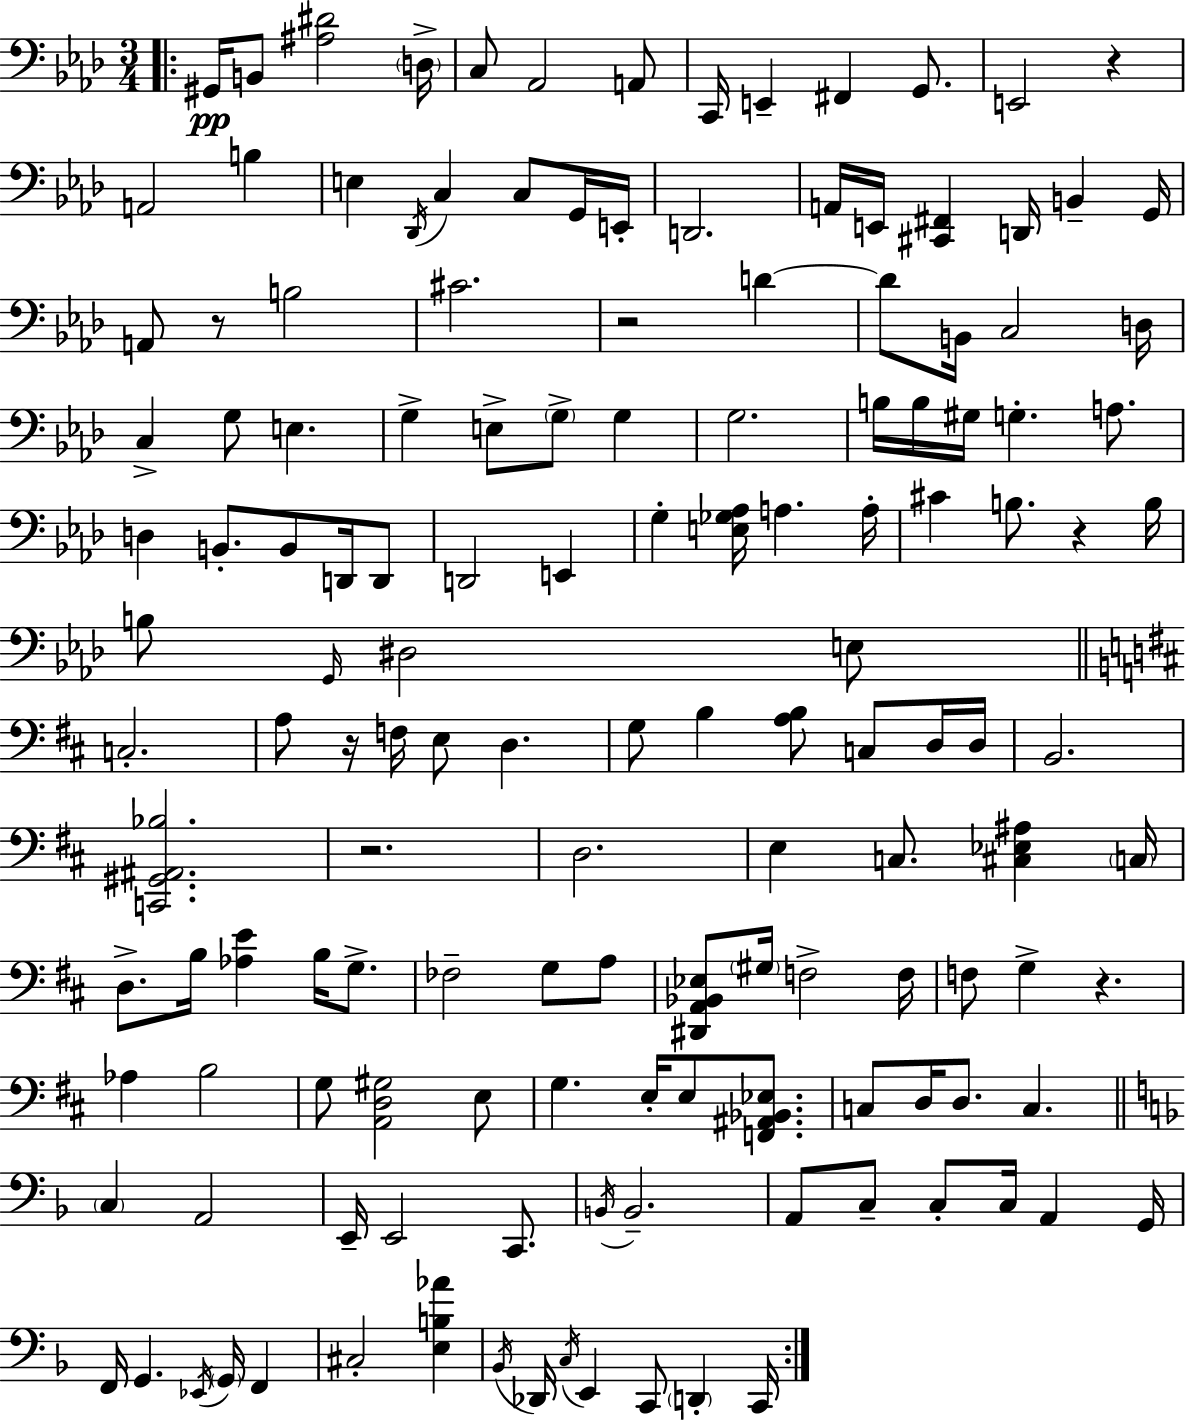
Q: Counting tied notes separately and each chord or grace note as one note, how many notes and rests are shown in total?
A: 145